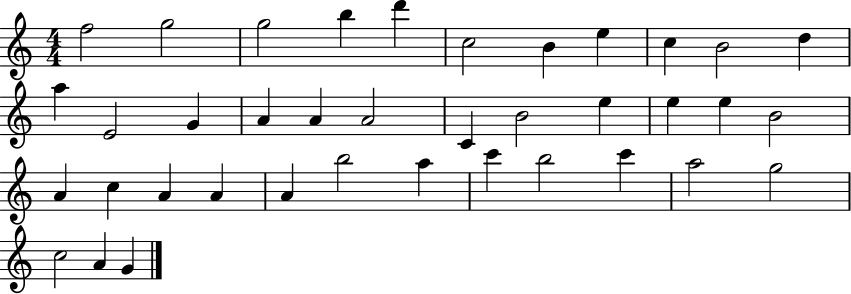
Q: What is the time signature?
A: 4/4